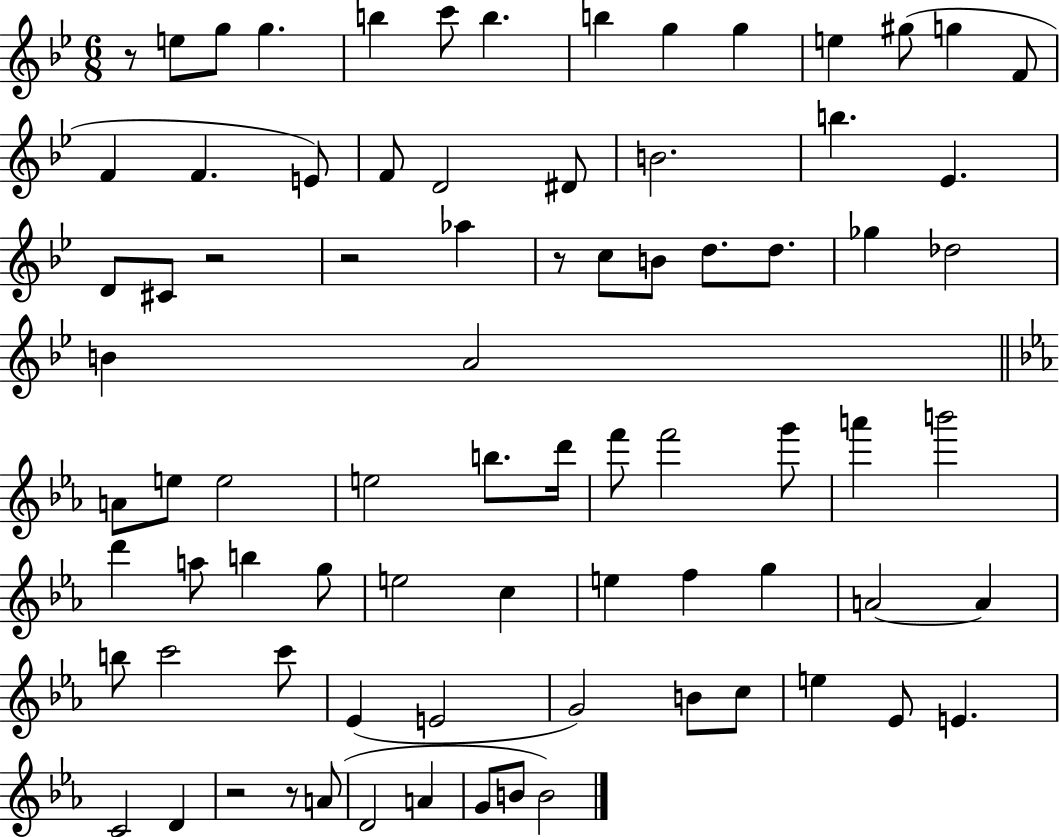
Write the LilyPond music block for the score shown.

{
  \clef treble
  \numericTimeSignature
  \time 6/8
  \key bes \major
  r8 e''8 g''8 g''4. | b''4 c'''8 b''4. | b''4 g''4 g''4 | e''4 gis''8( g''4 f'8 | \break f'4 f'4. e'8) | f'8 d'2 dis'8 | b'2. | b''4. ees'4. | \break d'8 cis'8 r2 | r2 aes''4 | r8 c''8 b'8 d''8. d''8. | ges''4 des''2 | \break b'4 a'2 | \bar "||" \break \key ees \major a'8 e''8 e''2 | e''2 b''8. d'''16 | f'''8 f'''2 g'''8 | a'''4 b'''2 | \break d'''4 a''8 b''4 g''8 | e''2 c''4 | e''4 f''4 g''4 | a'2~ a'4 | \break b''8 c'''2 c'''8 | ees'4( e'2 | g'2) b'8 c''8 | e''4 ees'8 e'4. | \break c'2 d'4 | r2 r8 a'8( | d'2 a'4 | g'8 b'8 b'2) | \break \bar "|."
}